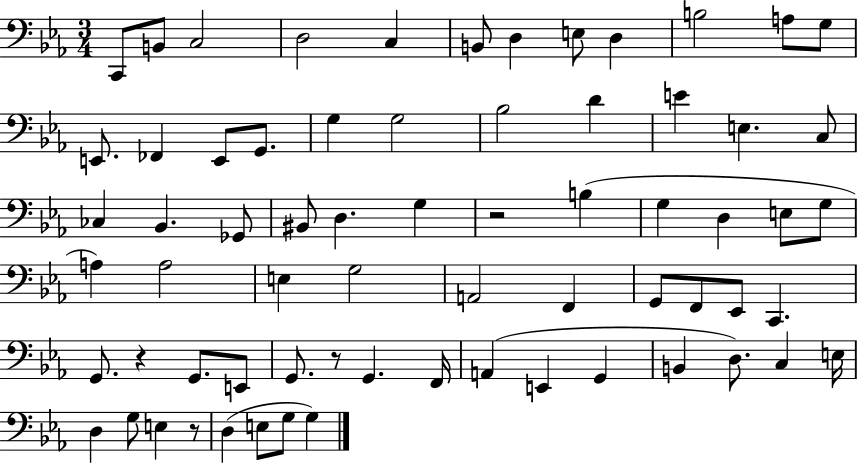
C2/e B2/e C3/h D3/h C3/q B2/e D3/q E3/e D3/q B3/h A3/e G3/e E2/e. Fb2/q E2/e G2/e. G3/q G3/h Bb3/h D4/q E4/q E3/q. C3/e Cb3/q Bb2/q. Gb2/e B#2/e D3/q. G3/q R/h B3/q G3/q D3/q E3/e G3/e A3/q A3/h E3/q G3/h A2/h F2/q G2/e F2/e Eb2/e C2/q. G2/e. R/q G2/e. E2/e G2/e. R/e G2/q. F2/s A2/q E2/q G2/q B2/q D3/e. C3/q E3/s D3/q G3/e E3/q R/e D3/q E3/e G3/e G3/q